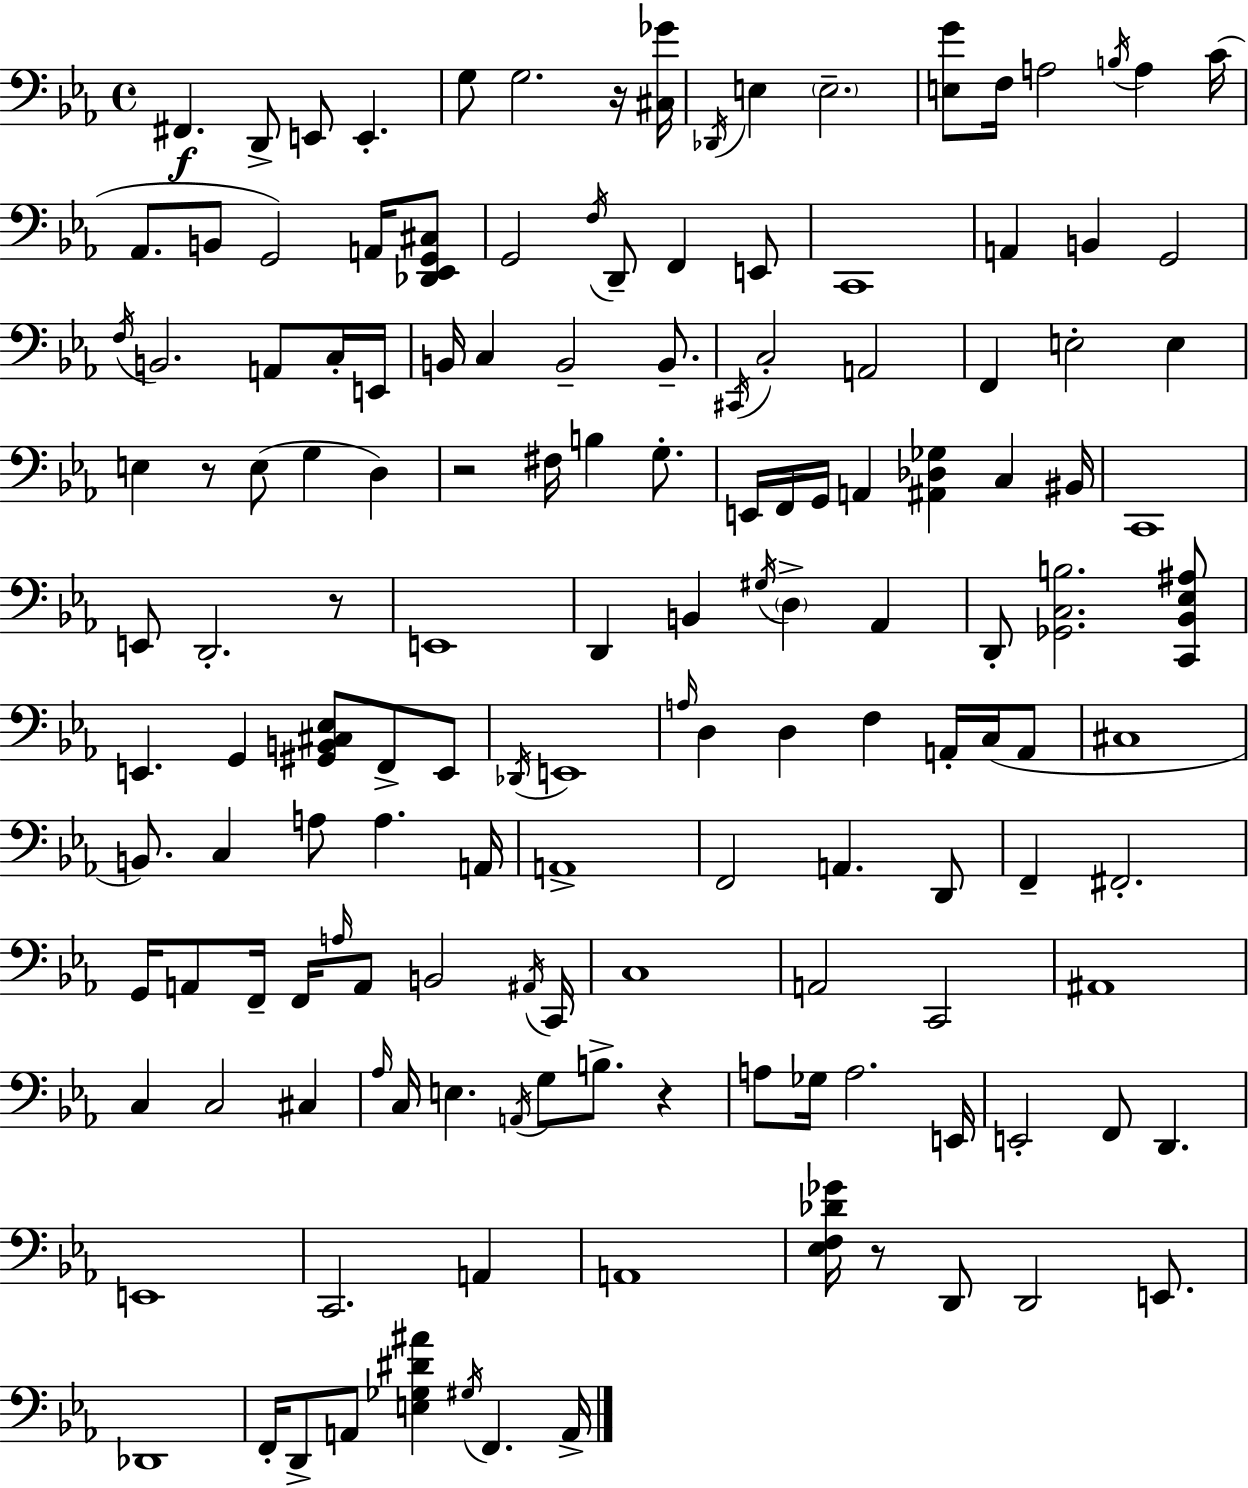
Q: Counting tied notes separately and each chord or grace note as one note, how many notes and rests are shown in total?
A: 148